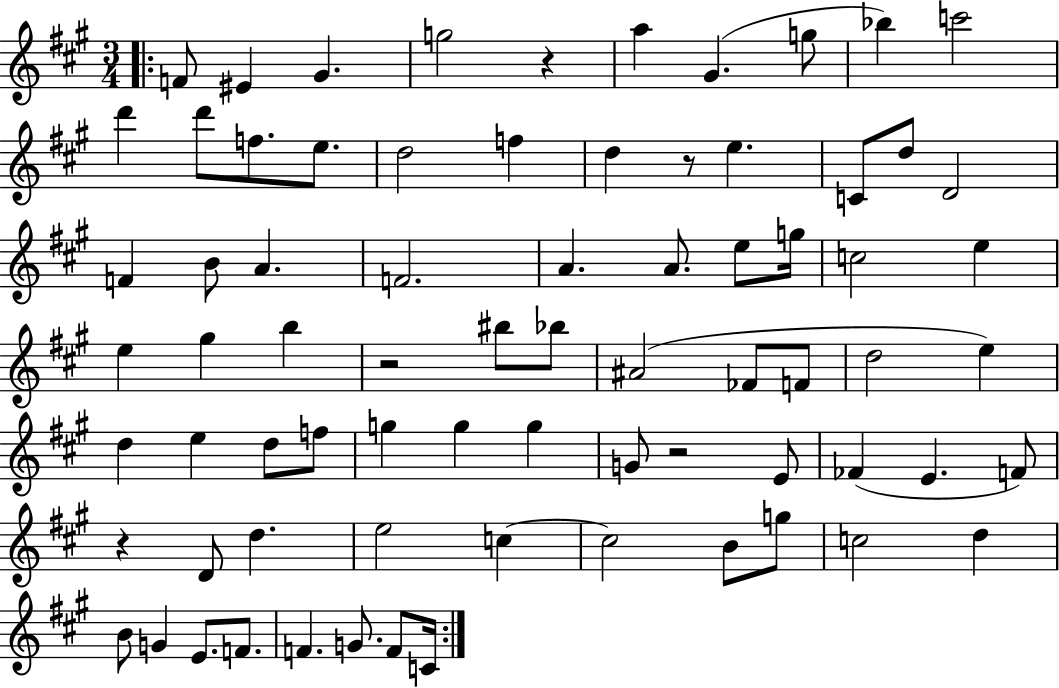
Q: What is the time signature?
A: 3/4